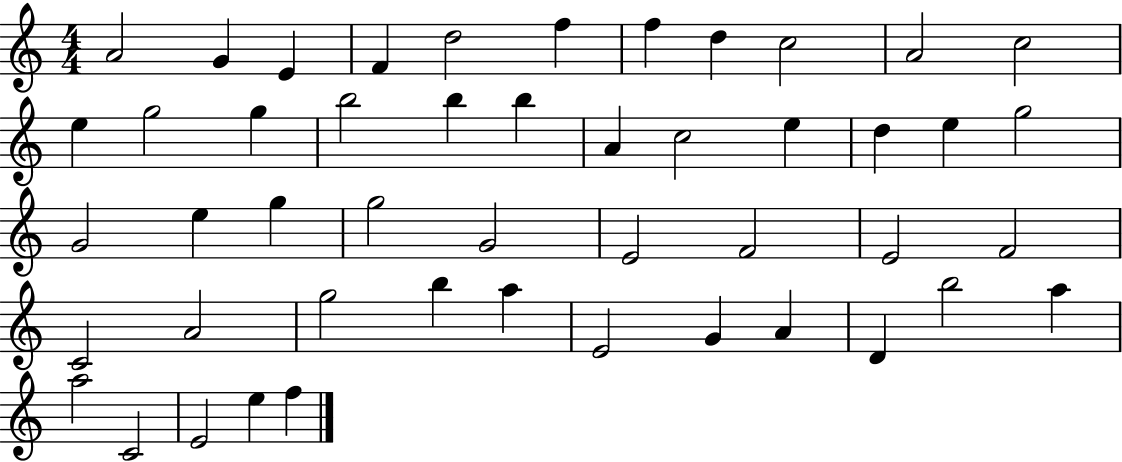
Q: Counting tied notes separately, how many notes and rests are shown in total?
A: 48